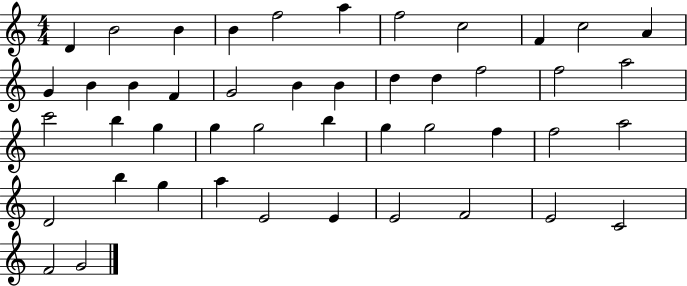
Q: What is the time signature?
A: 4/4